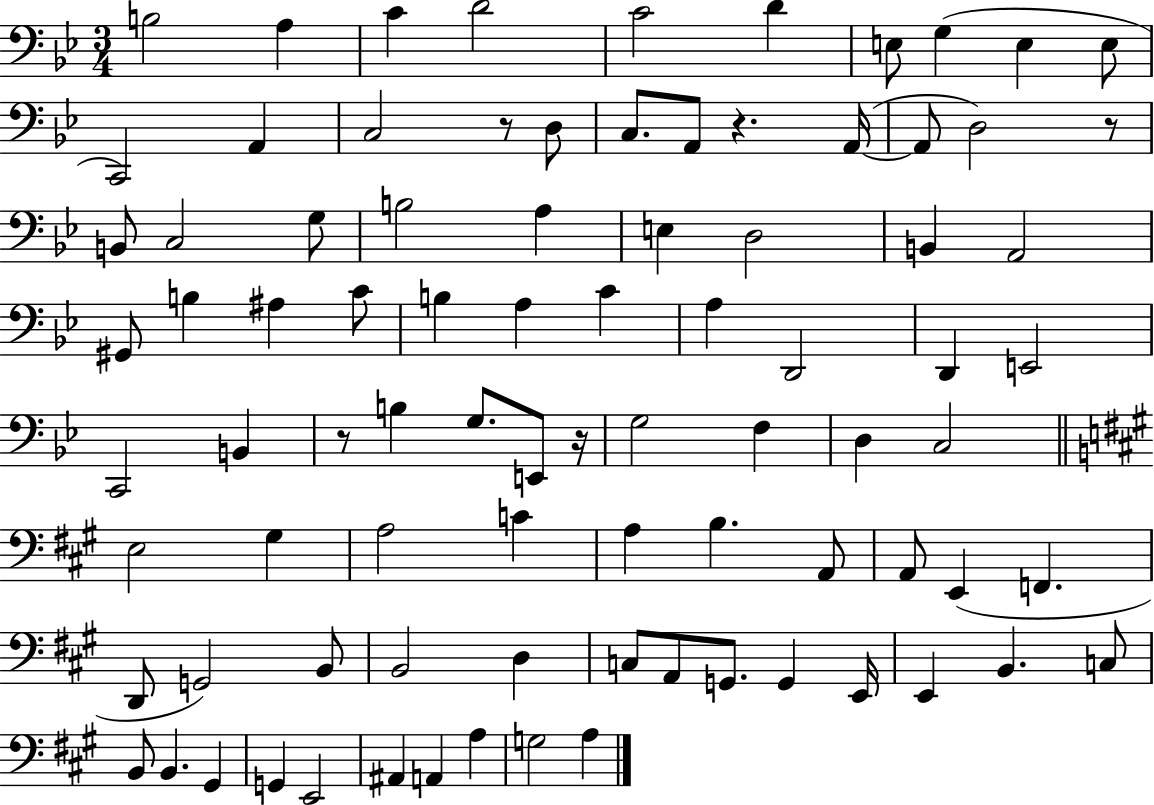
X:1
T:
M:3/4
L:1/8
K:Bb clef=bass
=B,4 A,2 | C2 D4 | C4 D2 | =E, (G,2 =E,2 =E, |
C,,4) A,,2 | C,4 z D, | C,3/2 A,, z3 (A,,/2- | A,, D,4) z |
=B,, C,4 G, | =B,4 A,2 | =E,2 D,4 | =B,,2 A,,4 |
^G,, =B,2 ^A,2 C | =B,2 A,2 C2 | A,2 D,,4 | D,,2 =E,,4 |
C,,4 =B,,2 | z =B,2 G,3/2 =E,, z/2 | G,4 F,2 | D,2 C,4 ||
K:A clef=bass
E,4 G,2 | A,4 =C2 | A,2 B,3 A,, | A,, (E,,2 =F,,3 |
D,, =G,,4) B,, | B,,4 D,2 | =C, A,, =G,,3/2 =G,,2 E,,/2 | E,,2 B,,3 =C, |
B,, B,,3 G,,2 | =G,,2 E,,4 | ^A,,2 =A,,2 =A,2 | =G,4 A,2 |]